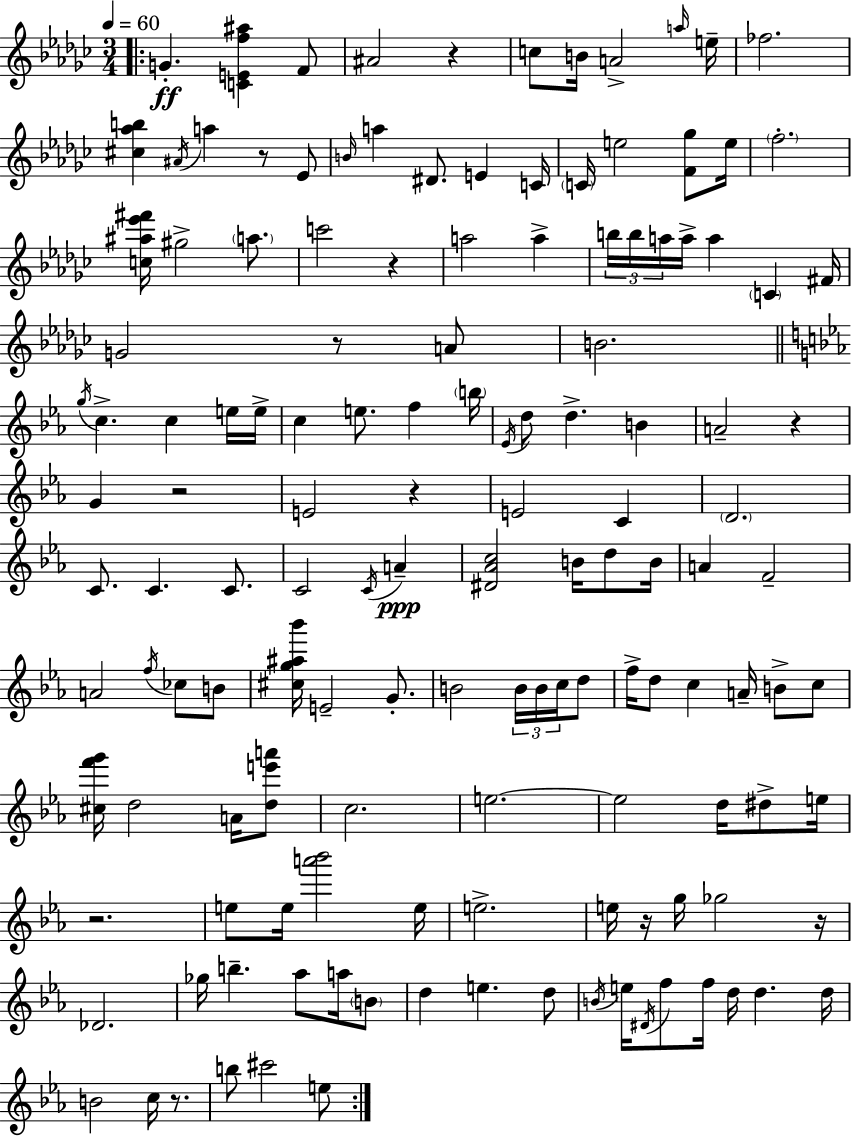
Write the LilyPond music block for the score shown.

{
  \clef treble
  \numericTimeSignature
  \time 3/4
  \key ees \minor
  \tempo 4 = 60
  \repeat volta 2 { \bar ".|:" g'4.-.\ff <c' e' f'' ais''>4 f'8 | ais'2 r4 | c''8 b'16 a'2-> \grace { a''16 } e''16-- | fes''2. | \break <cis'' aes'' b''>4 \acciaccatura { ais'16 } a''4 r8 ees'8 | \grace { b'16 } a''4 dis'8. e'4 c'16 | \parenthesize c'16 e''2 <f' ges''>8 e''16 | \parenthesize f''2.-. | \break <c'' ais'' ees''' fis'''>16 gis''2-> \parenthesize a''8. | c'''2 r4 | a''2 a''4-> | \tuplet 3/2 { b''16 b''16 a''16 } a''16-> a''4 \parenthesize c'4 fis'16 | \break g'2 r8 a'8 | b'2. | \bar "||" \break \key ees \major \acciaccatura { g''16 } c''4.-> c''4 e''16 e''16-> | c''4 e''8. f''4 \parenthesize b''16 | \acciaccatura { ees'16 } d''8 d''4.-> b'4 | a'2-- r4 | \break g'4 r2 | e'2 r4 | e'2 c'4 | \parenthesize d'2. | \break c'8. c'4. c'8. | c'2 \acciaccatura { c'16 }\ppp a'4-- | <dis' aes' c''>2 b'16 d''8 b'16 | a'4 f'2-- | \break a'2 \acciaccatura { f''16 } ces''8 b'8 | <cis'' g'' ais'' bes'''>16 e'2-- g'8.-. | b'2 \tuplet 3/2 { b'16 b'16 c''16 } d''8 | f''16-> d''8 c''4 a'16-- b'8-> c''8 | \break <cis'' f''' g'''>16 d''2 a'16 <d'' e''' a'''>8 | c''2. | e''2.~ | e''2 d''16 dis''8-> e''16 | \break r2. | e''8 e''16 <a''' bes'''>2 e''16 | e''2.-> | e''16 r16 g''16 ges''2 r16 | \break des'2. | ges''16 b''4.-- aes''8 a''16 \parenthesize b'8 | d''4 e''4. d''8 | \acciaccatura { b'16 } e''16 \acciaccatura { dis'16 } f''8 f''16 d''16 d''4. d''16 | \break b'2 c''16 r8. | b''8 cis'''2 e''8 | }
}